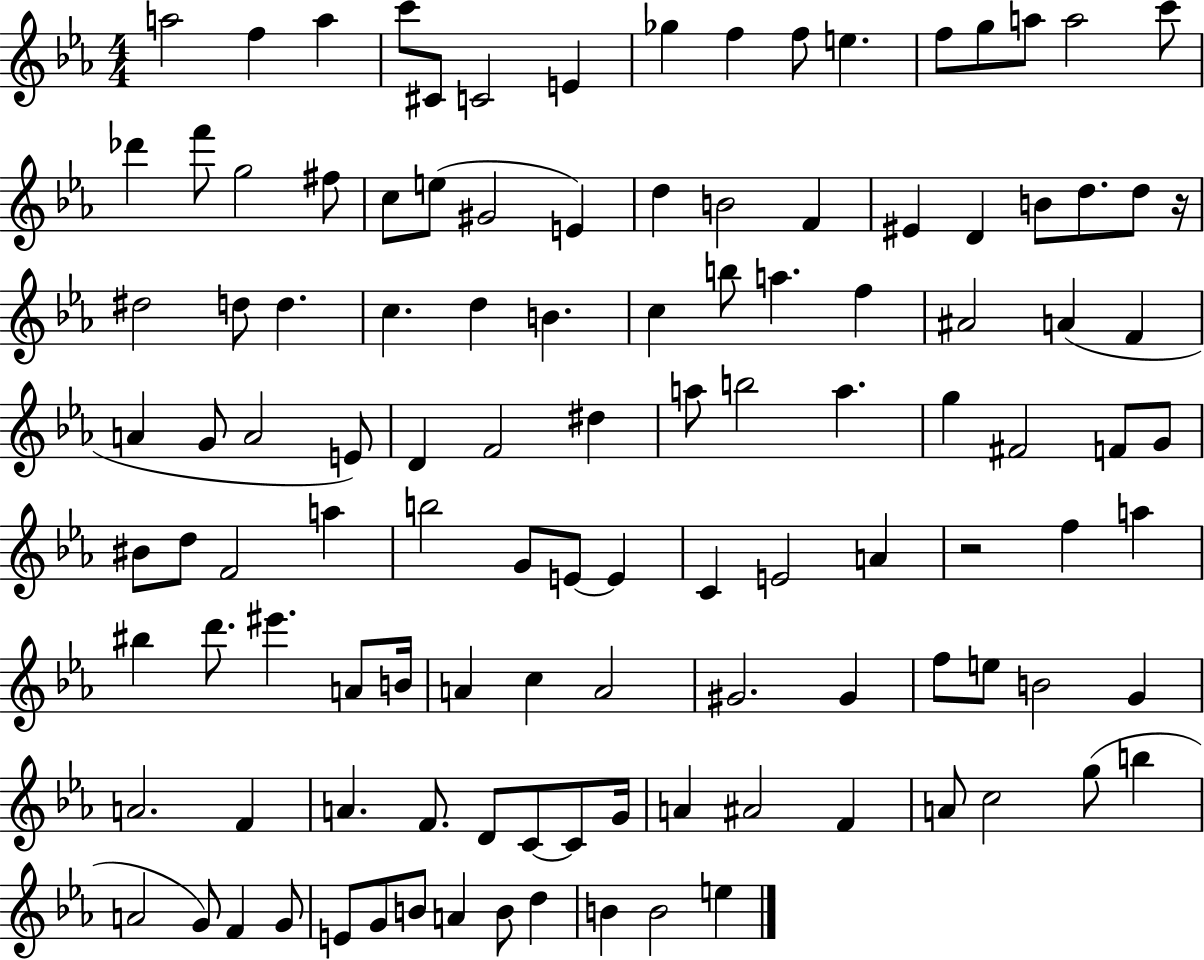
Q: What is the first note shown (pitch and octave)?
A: A5